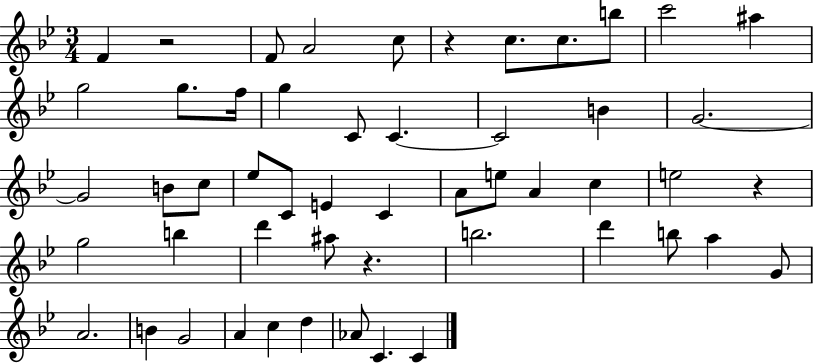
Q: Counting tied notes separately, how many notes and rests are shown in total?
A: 52